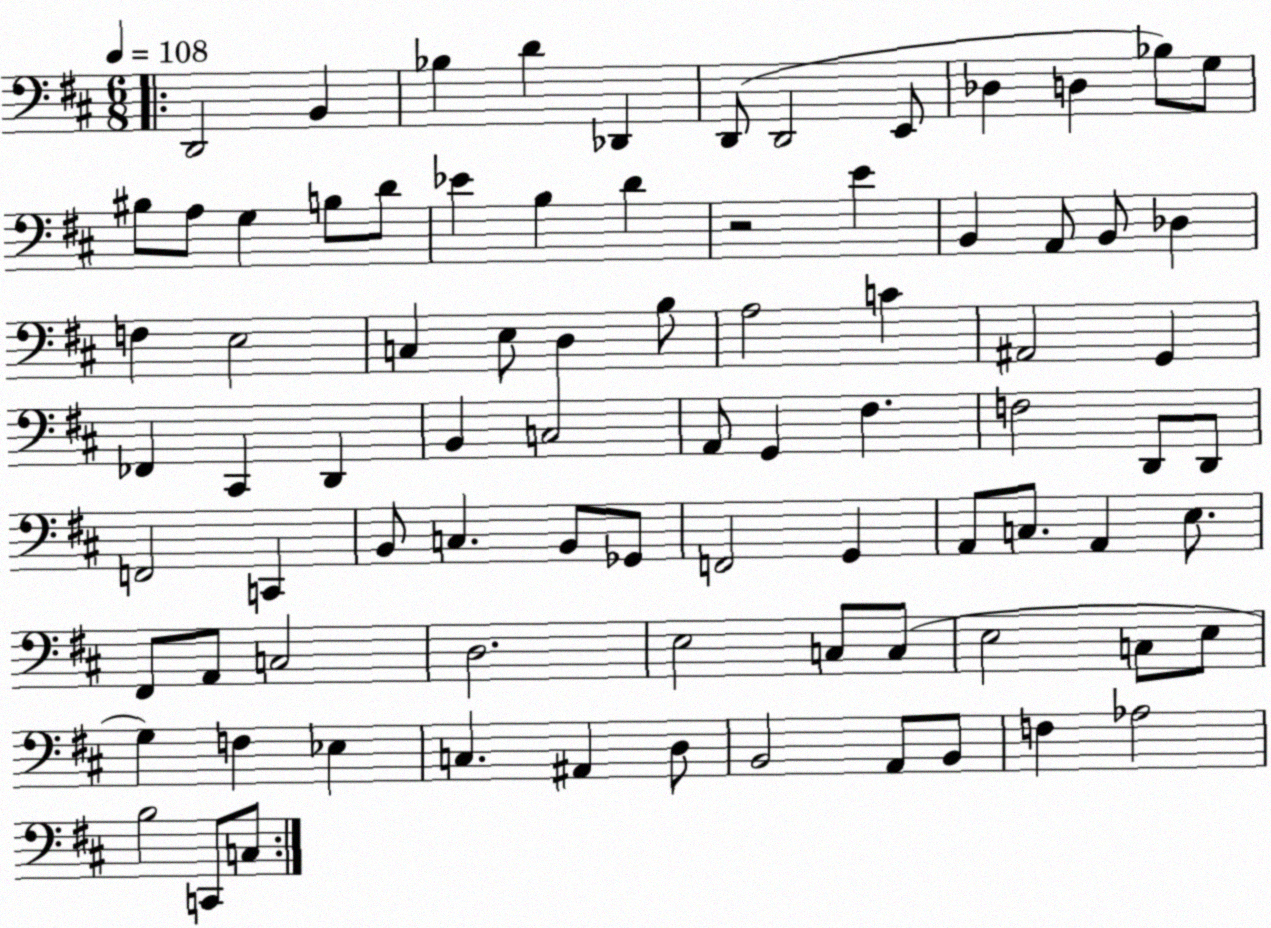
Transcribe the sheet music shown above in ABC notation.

X:1
T:
M:6/8
L:1/8
Q:1/4=108
K:D clef=bass
|: D,,4 B,,2 | _B,2 D2 _D,,2 | (D,, D,,4 E,, | _D,2 =D,2 _B,) G, |
^B, A, G,2 =B, D | _E2 B,2 D2 | z4 E2 | B,,2 A,, B,, _D,2 |
=F,2 E,4 | =C,2 E, D,2 B, | A,4 =C2 | ^A,,4 G,,2 |
_F,,2 C,,2 D,,2 | B,,2 =C,4 | A,, G,,2 F,3 | =F,4 D,, D,, |
=F,,4 =C,,2 | B,, =C,3 B,, _G,, | =F,,4 G,,2 | A,, =C,3/2 A,,2 E,3/2 |
F,, A,, =C,4 | D,6 | E,4 =C, (=C, | E,4 =C, E, |
G,2) =F,2 _E,2 | =C,3 ^A,,2 D, | B,,4 A,, B,, | =F,2 _A,4 |
B,4 =C,, =C, :|